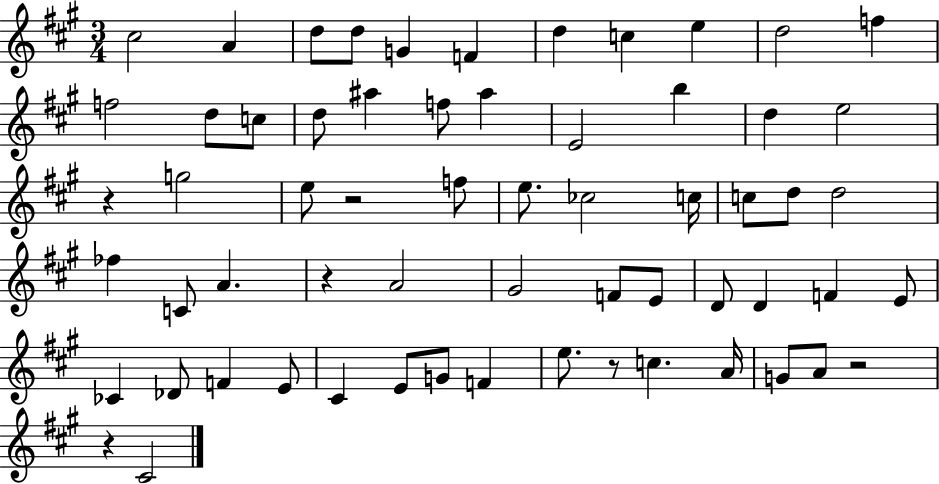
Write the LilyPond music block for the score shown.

{
  \clef treble
  \numericTimeSignature
  \time 3/4
  \key a \major
  cis''2 a'4 | d''8 d''8 g'4 f'4 | d''4 c''4 e''4 | d''2 f''4 | \break f''2 d''8 c''8 | d''8 ais''4 f''8 ais''4 | e'2 b''4 | d''4 e''2 | \break r4 g''2 | e''8 r2 f''8 | e''8. ces''2 c''16 | c''8 d''8 d''2 | \break fes''4 c'8 a'4. | r4 a'2 | gis'2 f'8 e'8 | d'8 d'4 f'4 e'8 | \break ces'4 des'8 f'4 e'8 | cis'4 e'8 g'8 f'4 | e''8. r8 c''4. a'16 | g'8 a'8 r2 | \break r4 cis'2 | \bar "|."
}